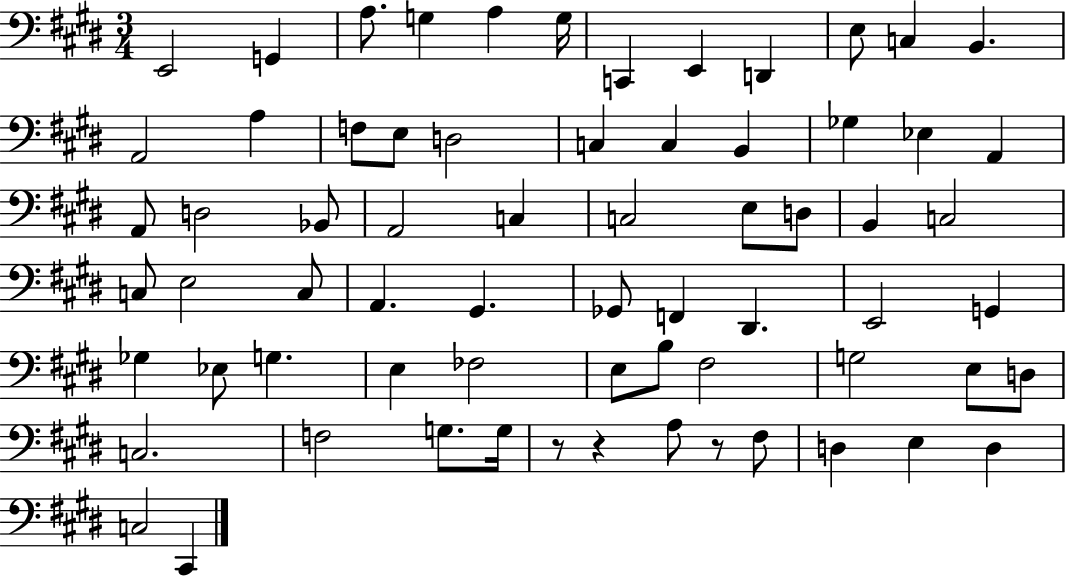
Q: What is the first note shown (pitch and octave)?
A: E2